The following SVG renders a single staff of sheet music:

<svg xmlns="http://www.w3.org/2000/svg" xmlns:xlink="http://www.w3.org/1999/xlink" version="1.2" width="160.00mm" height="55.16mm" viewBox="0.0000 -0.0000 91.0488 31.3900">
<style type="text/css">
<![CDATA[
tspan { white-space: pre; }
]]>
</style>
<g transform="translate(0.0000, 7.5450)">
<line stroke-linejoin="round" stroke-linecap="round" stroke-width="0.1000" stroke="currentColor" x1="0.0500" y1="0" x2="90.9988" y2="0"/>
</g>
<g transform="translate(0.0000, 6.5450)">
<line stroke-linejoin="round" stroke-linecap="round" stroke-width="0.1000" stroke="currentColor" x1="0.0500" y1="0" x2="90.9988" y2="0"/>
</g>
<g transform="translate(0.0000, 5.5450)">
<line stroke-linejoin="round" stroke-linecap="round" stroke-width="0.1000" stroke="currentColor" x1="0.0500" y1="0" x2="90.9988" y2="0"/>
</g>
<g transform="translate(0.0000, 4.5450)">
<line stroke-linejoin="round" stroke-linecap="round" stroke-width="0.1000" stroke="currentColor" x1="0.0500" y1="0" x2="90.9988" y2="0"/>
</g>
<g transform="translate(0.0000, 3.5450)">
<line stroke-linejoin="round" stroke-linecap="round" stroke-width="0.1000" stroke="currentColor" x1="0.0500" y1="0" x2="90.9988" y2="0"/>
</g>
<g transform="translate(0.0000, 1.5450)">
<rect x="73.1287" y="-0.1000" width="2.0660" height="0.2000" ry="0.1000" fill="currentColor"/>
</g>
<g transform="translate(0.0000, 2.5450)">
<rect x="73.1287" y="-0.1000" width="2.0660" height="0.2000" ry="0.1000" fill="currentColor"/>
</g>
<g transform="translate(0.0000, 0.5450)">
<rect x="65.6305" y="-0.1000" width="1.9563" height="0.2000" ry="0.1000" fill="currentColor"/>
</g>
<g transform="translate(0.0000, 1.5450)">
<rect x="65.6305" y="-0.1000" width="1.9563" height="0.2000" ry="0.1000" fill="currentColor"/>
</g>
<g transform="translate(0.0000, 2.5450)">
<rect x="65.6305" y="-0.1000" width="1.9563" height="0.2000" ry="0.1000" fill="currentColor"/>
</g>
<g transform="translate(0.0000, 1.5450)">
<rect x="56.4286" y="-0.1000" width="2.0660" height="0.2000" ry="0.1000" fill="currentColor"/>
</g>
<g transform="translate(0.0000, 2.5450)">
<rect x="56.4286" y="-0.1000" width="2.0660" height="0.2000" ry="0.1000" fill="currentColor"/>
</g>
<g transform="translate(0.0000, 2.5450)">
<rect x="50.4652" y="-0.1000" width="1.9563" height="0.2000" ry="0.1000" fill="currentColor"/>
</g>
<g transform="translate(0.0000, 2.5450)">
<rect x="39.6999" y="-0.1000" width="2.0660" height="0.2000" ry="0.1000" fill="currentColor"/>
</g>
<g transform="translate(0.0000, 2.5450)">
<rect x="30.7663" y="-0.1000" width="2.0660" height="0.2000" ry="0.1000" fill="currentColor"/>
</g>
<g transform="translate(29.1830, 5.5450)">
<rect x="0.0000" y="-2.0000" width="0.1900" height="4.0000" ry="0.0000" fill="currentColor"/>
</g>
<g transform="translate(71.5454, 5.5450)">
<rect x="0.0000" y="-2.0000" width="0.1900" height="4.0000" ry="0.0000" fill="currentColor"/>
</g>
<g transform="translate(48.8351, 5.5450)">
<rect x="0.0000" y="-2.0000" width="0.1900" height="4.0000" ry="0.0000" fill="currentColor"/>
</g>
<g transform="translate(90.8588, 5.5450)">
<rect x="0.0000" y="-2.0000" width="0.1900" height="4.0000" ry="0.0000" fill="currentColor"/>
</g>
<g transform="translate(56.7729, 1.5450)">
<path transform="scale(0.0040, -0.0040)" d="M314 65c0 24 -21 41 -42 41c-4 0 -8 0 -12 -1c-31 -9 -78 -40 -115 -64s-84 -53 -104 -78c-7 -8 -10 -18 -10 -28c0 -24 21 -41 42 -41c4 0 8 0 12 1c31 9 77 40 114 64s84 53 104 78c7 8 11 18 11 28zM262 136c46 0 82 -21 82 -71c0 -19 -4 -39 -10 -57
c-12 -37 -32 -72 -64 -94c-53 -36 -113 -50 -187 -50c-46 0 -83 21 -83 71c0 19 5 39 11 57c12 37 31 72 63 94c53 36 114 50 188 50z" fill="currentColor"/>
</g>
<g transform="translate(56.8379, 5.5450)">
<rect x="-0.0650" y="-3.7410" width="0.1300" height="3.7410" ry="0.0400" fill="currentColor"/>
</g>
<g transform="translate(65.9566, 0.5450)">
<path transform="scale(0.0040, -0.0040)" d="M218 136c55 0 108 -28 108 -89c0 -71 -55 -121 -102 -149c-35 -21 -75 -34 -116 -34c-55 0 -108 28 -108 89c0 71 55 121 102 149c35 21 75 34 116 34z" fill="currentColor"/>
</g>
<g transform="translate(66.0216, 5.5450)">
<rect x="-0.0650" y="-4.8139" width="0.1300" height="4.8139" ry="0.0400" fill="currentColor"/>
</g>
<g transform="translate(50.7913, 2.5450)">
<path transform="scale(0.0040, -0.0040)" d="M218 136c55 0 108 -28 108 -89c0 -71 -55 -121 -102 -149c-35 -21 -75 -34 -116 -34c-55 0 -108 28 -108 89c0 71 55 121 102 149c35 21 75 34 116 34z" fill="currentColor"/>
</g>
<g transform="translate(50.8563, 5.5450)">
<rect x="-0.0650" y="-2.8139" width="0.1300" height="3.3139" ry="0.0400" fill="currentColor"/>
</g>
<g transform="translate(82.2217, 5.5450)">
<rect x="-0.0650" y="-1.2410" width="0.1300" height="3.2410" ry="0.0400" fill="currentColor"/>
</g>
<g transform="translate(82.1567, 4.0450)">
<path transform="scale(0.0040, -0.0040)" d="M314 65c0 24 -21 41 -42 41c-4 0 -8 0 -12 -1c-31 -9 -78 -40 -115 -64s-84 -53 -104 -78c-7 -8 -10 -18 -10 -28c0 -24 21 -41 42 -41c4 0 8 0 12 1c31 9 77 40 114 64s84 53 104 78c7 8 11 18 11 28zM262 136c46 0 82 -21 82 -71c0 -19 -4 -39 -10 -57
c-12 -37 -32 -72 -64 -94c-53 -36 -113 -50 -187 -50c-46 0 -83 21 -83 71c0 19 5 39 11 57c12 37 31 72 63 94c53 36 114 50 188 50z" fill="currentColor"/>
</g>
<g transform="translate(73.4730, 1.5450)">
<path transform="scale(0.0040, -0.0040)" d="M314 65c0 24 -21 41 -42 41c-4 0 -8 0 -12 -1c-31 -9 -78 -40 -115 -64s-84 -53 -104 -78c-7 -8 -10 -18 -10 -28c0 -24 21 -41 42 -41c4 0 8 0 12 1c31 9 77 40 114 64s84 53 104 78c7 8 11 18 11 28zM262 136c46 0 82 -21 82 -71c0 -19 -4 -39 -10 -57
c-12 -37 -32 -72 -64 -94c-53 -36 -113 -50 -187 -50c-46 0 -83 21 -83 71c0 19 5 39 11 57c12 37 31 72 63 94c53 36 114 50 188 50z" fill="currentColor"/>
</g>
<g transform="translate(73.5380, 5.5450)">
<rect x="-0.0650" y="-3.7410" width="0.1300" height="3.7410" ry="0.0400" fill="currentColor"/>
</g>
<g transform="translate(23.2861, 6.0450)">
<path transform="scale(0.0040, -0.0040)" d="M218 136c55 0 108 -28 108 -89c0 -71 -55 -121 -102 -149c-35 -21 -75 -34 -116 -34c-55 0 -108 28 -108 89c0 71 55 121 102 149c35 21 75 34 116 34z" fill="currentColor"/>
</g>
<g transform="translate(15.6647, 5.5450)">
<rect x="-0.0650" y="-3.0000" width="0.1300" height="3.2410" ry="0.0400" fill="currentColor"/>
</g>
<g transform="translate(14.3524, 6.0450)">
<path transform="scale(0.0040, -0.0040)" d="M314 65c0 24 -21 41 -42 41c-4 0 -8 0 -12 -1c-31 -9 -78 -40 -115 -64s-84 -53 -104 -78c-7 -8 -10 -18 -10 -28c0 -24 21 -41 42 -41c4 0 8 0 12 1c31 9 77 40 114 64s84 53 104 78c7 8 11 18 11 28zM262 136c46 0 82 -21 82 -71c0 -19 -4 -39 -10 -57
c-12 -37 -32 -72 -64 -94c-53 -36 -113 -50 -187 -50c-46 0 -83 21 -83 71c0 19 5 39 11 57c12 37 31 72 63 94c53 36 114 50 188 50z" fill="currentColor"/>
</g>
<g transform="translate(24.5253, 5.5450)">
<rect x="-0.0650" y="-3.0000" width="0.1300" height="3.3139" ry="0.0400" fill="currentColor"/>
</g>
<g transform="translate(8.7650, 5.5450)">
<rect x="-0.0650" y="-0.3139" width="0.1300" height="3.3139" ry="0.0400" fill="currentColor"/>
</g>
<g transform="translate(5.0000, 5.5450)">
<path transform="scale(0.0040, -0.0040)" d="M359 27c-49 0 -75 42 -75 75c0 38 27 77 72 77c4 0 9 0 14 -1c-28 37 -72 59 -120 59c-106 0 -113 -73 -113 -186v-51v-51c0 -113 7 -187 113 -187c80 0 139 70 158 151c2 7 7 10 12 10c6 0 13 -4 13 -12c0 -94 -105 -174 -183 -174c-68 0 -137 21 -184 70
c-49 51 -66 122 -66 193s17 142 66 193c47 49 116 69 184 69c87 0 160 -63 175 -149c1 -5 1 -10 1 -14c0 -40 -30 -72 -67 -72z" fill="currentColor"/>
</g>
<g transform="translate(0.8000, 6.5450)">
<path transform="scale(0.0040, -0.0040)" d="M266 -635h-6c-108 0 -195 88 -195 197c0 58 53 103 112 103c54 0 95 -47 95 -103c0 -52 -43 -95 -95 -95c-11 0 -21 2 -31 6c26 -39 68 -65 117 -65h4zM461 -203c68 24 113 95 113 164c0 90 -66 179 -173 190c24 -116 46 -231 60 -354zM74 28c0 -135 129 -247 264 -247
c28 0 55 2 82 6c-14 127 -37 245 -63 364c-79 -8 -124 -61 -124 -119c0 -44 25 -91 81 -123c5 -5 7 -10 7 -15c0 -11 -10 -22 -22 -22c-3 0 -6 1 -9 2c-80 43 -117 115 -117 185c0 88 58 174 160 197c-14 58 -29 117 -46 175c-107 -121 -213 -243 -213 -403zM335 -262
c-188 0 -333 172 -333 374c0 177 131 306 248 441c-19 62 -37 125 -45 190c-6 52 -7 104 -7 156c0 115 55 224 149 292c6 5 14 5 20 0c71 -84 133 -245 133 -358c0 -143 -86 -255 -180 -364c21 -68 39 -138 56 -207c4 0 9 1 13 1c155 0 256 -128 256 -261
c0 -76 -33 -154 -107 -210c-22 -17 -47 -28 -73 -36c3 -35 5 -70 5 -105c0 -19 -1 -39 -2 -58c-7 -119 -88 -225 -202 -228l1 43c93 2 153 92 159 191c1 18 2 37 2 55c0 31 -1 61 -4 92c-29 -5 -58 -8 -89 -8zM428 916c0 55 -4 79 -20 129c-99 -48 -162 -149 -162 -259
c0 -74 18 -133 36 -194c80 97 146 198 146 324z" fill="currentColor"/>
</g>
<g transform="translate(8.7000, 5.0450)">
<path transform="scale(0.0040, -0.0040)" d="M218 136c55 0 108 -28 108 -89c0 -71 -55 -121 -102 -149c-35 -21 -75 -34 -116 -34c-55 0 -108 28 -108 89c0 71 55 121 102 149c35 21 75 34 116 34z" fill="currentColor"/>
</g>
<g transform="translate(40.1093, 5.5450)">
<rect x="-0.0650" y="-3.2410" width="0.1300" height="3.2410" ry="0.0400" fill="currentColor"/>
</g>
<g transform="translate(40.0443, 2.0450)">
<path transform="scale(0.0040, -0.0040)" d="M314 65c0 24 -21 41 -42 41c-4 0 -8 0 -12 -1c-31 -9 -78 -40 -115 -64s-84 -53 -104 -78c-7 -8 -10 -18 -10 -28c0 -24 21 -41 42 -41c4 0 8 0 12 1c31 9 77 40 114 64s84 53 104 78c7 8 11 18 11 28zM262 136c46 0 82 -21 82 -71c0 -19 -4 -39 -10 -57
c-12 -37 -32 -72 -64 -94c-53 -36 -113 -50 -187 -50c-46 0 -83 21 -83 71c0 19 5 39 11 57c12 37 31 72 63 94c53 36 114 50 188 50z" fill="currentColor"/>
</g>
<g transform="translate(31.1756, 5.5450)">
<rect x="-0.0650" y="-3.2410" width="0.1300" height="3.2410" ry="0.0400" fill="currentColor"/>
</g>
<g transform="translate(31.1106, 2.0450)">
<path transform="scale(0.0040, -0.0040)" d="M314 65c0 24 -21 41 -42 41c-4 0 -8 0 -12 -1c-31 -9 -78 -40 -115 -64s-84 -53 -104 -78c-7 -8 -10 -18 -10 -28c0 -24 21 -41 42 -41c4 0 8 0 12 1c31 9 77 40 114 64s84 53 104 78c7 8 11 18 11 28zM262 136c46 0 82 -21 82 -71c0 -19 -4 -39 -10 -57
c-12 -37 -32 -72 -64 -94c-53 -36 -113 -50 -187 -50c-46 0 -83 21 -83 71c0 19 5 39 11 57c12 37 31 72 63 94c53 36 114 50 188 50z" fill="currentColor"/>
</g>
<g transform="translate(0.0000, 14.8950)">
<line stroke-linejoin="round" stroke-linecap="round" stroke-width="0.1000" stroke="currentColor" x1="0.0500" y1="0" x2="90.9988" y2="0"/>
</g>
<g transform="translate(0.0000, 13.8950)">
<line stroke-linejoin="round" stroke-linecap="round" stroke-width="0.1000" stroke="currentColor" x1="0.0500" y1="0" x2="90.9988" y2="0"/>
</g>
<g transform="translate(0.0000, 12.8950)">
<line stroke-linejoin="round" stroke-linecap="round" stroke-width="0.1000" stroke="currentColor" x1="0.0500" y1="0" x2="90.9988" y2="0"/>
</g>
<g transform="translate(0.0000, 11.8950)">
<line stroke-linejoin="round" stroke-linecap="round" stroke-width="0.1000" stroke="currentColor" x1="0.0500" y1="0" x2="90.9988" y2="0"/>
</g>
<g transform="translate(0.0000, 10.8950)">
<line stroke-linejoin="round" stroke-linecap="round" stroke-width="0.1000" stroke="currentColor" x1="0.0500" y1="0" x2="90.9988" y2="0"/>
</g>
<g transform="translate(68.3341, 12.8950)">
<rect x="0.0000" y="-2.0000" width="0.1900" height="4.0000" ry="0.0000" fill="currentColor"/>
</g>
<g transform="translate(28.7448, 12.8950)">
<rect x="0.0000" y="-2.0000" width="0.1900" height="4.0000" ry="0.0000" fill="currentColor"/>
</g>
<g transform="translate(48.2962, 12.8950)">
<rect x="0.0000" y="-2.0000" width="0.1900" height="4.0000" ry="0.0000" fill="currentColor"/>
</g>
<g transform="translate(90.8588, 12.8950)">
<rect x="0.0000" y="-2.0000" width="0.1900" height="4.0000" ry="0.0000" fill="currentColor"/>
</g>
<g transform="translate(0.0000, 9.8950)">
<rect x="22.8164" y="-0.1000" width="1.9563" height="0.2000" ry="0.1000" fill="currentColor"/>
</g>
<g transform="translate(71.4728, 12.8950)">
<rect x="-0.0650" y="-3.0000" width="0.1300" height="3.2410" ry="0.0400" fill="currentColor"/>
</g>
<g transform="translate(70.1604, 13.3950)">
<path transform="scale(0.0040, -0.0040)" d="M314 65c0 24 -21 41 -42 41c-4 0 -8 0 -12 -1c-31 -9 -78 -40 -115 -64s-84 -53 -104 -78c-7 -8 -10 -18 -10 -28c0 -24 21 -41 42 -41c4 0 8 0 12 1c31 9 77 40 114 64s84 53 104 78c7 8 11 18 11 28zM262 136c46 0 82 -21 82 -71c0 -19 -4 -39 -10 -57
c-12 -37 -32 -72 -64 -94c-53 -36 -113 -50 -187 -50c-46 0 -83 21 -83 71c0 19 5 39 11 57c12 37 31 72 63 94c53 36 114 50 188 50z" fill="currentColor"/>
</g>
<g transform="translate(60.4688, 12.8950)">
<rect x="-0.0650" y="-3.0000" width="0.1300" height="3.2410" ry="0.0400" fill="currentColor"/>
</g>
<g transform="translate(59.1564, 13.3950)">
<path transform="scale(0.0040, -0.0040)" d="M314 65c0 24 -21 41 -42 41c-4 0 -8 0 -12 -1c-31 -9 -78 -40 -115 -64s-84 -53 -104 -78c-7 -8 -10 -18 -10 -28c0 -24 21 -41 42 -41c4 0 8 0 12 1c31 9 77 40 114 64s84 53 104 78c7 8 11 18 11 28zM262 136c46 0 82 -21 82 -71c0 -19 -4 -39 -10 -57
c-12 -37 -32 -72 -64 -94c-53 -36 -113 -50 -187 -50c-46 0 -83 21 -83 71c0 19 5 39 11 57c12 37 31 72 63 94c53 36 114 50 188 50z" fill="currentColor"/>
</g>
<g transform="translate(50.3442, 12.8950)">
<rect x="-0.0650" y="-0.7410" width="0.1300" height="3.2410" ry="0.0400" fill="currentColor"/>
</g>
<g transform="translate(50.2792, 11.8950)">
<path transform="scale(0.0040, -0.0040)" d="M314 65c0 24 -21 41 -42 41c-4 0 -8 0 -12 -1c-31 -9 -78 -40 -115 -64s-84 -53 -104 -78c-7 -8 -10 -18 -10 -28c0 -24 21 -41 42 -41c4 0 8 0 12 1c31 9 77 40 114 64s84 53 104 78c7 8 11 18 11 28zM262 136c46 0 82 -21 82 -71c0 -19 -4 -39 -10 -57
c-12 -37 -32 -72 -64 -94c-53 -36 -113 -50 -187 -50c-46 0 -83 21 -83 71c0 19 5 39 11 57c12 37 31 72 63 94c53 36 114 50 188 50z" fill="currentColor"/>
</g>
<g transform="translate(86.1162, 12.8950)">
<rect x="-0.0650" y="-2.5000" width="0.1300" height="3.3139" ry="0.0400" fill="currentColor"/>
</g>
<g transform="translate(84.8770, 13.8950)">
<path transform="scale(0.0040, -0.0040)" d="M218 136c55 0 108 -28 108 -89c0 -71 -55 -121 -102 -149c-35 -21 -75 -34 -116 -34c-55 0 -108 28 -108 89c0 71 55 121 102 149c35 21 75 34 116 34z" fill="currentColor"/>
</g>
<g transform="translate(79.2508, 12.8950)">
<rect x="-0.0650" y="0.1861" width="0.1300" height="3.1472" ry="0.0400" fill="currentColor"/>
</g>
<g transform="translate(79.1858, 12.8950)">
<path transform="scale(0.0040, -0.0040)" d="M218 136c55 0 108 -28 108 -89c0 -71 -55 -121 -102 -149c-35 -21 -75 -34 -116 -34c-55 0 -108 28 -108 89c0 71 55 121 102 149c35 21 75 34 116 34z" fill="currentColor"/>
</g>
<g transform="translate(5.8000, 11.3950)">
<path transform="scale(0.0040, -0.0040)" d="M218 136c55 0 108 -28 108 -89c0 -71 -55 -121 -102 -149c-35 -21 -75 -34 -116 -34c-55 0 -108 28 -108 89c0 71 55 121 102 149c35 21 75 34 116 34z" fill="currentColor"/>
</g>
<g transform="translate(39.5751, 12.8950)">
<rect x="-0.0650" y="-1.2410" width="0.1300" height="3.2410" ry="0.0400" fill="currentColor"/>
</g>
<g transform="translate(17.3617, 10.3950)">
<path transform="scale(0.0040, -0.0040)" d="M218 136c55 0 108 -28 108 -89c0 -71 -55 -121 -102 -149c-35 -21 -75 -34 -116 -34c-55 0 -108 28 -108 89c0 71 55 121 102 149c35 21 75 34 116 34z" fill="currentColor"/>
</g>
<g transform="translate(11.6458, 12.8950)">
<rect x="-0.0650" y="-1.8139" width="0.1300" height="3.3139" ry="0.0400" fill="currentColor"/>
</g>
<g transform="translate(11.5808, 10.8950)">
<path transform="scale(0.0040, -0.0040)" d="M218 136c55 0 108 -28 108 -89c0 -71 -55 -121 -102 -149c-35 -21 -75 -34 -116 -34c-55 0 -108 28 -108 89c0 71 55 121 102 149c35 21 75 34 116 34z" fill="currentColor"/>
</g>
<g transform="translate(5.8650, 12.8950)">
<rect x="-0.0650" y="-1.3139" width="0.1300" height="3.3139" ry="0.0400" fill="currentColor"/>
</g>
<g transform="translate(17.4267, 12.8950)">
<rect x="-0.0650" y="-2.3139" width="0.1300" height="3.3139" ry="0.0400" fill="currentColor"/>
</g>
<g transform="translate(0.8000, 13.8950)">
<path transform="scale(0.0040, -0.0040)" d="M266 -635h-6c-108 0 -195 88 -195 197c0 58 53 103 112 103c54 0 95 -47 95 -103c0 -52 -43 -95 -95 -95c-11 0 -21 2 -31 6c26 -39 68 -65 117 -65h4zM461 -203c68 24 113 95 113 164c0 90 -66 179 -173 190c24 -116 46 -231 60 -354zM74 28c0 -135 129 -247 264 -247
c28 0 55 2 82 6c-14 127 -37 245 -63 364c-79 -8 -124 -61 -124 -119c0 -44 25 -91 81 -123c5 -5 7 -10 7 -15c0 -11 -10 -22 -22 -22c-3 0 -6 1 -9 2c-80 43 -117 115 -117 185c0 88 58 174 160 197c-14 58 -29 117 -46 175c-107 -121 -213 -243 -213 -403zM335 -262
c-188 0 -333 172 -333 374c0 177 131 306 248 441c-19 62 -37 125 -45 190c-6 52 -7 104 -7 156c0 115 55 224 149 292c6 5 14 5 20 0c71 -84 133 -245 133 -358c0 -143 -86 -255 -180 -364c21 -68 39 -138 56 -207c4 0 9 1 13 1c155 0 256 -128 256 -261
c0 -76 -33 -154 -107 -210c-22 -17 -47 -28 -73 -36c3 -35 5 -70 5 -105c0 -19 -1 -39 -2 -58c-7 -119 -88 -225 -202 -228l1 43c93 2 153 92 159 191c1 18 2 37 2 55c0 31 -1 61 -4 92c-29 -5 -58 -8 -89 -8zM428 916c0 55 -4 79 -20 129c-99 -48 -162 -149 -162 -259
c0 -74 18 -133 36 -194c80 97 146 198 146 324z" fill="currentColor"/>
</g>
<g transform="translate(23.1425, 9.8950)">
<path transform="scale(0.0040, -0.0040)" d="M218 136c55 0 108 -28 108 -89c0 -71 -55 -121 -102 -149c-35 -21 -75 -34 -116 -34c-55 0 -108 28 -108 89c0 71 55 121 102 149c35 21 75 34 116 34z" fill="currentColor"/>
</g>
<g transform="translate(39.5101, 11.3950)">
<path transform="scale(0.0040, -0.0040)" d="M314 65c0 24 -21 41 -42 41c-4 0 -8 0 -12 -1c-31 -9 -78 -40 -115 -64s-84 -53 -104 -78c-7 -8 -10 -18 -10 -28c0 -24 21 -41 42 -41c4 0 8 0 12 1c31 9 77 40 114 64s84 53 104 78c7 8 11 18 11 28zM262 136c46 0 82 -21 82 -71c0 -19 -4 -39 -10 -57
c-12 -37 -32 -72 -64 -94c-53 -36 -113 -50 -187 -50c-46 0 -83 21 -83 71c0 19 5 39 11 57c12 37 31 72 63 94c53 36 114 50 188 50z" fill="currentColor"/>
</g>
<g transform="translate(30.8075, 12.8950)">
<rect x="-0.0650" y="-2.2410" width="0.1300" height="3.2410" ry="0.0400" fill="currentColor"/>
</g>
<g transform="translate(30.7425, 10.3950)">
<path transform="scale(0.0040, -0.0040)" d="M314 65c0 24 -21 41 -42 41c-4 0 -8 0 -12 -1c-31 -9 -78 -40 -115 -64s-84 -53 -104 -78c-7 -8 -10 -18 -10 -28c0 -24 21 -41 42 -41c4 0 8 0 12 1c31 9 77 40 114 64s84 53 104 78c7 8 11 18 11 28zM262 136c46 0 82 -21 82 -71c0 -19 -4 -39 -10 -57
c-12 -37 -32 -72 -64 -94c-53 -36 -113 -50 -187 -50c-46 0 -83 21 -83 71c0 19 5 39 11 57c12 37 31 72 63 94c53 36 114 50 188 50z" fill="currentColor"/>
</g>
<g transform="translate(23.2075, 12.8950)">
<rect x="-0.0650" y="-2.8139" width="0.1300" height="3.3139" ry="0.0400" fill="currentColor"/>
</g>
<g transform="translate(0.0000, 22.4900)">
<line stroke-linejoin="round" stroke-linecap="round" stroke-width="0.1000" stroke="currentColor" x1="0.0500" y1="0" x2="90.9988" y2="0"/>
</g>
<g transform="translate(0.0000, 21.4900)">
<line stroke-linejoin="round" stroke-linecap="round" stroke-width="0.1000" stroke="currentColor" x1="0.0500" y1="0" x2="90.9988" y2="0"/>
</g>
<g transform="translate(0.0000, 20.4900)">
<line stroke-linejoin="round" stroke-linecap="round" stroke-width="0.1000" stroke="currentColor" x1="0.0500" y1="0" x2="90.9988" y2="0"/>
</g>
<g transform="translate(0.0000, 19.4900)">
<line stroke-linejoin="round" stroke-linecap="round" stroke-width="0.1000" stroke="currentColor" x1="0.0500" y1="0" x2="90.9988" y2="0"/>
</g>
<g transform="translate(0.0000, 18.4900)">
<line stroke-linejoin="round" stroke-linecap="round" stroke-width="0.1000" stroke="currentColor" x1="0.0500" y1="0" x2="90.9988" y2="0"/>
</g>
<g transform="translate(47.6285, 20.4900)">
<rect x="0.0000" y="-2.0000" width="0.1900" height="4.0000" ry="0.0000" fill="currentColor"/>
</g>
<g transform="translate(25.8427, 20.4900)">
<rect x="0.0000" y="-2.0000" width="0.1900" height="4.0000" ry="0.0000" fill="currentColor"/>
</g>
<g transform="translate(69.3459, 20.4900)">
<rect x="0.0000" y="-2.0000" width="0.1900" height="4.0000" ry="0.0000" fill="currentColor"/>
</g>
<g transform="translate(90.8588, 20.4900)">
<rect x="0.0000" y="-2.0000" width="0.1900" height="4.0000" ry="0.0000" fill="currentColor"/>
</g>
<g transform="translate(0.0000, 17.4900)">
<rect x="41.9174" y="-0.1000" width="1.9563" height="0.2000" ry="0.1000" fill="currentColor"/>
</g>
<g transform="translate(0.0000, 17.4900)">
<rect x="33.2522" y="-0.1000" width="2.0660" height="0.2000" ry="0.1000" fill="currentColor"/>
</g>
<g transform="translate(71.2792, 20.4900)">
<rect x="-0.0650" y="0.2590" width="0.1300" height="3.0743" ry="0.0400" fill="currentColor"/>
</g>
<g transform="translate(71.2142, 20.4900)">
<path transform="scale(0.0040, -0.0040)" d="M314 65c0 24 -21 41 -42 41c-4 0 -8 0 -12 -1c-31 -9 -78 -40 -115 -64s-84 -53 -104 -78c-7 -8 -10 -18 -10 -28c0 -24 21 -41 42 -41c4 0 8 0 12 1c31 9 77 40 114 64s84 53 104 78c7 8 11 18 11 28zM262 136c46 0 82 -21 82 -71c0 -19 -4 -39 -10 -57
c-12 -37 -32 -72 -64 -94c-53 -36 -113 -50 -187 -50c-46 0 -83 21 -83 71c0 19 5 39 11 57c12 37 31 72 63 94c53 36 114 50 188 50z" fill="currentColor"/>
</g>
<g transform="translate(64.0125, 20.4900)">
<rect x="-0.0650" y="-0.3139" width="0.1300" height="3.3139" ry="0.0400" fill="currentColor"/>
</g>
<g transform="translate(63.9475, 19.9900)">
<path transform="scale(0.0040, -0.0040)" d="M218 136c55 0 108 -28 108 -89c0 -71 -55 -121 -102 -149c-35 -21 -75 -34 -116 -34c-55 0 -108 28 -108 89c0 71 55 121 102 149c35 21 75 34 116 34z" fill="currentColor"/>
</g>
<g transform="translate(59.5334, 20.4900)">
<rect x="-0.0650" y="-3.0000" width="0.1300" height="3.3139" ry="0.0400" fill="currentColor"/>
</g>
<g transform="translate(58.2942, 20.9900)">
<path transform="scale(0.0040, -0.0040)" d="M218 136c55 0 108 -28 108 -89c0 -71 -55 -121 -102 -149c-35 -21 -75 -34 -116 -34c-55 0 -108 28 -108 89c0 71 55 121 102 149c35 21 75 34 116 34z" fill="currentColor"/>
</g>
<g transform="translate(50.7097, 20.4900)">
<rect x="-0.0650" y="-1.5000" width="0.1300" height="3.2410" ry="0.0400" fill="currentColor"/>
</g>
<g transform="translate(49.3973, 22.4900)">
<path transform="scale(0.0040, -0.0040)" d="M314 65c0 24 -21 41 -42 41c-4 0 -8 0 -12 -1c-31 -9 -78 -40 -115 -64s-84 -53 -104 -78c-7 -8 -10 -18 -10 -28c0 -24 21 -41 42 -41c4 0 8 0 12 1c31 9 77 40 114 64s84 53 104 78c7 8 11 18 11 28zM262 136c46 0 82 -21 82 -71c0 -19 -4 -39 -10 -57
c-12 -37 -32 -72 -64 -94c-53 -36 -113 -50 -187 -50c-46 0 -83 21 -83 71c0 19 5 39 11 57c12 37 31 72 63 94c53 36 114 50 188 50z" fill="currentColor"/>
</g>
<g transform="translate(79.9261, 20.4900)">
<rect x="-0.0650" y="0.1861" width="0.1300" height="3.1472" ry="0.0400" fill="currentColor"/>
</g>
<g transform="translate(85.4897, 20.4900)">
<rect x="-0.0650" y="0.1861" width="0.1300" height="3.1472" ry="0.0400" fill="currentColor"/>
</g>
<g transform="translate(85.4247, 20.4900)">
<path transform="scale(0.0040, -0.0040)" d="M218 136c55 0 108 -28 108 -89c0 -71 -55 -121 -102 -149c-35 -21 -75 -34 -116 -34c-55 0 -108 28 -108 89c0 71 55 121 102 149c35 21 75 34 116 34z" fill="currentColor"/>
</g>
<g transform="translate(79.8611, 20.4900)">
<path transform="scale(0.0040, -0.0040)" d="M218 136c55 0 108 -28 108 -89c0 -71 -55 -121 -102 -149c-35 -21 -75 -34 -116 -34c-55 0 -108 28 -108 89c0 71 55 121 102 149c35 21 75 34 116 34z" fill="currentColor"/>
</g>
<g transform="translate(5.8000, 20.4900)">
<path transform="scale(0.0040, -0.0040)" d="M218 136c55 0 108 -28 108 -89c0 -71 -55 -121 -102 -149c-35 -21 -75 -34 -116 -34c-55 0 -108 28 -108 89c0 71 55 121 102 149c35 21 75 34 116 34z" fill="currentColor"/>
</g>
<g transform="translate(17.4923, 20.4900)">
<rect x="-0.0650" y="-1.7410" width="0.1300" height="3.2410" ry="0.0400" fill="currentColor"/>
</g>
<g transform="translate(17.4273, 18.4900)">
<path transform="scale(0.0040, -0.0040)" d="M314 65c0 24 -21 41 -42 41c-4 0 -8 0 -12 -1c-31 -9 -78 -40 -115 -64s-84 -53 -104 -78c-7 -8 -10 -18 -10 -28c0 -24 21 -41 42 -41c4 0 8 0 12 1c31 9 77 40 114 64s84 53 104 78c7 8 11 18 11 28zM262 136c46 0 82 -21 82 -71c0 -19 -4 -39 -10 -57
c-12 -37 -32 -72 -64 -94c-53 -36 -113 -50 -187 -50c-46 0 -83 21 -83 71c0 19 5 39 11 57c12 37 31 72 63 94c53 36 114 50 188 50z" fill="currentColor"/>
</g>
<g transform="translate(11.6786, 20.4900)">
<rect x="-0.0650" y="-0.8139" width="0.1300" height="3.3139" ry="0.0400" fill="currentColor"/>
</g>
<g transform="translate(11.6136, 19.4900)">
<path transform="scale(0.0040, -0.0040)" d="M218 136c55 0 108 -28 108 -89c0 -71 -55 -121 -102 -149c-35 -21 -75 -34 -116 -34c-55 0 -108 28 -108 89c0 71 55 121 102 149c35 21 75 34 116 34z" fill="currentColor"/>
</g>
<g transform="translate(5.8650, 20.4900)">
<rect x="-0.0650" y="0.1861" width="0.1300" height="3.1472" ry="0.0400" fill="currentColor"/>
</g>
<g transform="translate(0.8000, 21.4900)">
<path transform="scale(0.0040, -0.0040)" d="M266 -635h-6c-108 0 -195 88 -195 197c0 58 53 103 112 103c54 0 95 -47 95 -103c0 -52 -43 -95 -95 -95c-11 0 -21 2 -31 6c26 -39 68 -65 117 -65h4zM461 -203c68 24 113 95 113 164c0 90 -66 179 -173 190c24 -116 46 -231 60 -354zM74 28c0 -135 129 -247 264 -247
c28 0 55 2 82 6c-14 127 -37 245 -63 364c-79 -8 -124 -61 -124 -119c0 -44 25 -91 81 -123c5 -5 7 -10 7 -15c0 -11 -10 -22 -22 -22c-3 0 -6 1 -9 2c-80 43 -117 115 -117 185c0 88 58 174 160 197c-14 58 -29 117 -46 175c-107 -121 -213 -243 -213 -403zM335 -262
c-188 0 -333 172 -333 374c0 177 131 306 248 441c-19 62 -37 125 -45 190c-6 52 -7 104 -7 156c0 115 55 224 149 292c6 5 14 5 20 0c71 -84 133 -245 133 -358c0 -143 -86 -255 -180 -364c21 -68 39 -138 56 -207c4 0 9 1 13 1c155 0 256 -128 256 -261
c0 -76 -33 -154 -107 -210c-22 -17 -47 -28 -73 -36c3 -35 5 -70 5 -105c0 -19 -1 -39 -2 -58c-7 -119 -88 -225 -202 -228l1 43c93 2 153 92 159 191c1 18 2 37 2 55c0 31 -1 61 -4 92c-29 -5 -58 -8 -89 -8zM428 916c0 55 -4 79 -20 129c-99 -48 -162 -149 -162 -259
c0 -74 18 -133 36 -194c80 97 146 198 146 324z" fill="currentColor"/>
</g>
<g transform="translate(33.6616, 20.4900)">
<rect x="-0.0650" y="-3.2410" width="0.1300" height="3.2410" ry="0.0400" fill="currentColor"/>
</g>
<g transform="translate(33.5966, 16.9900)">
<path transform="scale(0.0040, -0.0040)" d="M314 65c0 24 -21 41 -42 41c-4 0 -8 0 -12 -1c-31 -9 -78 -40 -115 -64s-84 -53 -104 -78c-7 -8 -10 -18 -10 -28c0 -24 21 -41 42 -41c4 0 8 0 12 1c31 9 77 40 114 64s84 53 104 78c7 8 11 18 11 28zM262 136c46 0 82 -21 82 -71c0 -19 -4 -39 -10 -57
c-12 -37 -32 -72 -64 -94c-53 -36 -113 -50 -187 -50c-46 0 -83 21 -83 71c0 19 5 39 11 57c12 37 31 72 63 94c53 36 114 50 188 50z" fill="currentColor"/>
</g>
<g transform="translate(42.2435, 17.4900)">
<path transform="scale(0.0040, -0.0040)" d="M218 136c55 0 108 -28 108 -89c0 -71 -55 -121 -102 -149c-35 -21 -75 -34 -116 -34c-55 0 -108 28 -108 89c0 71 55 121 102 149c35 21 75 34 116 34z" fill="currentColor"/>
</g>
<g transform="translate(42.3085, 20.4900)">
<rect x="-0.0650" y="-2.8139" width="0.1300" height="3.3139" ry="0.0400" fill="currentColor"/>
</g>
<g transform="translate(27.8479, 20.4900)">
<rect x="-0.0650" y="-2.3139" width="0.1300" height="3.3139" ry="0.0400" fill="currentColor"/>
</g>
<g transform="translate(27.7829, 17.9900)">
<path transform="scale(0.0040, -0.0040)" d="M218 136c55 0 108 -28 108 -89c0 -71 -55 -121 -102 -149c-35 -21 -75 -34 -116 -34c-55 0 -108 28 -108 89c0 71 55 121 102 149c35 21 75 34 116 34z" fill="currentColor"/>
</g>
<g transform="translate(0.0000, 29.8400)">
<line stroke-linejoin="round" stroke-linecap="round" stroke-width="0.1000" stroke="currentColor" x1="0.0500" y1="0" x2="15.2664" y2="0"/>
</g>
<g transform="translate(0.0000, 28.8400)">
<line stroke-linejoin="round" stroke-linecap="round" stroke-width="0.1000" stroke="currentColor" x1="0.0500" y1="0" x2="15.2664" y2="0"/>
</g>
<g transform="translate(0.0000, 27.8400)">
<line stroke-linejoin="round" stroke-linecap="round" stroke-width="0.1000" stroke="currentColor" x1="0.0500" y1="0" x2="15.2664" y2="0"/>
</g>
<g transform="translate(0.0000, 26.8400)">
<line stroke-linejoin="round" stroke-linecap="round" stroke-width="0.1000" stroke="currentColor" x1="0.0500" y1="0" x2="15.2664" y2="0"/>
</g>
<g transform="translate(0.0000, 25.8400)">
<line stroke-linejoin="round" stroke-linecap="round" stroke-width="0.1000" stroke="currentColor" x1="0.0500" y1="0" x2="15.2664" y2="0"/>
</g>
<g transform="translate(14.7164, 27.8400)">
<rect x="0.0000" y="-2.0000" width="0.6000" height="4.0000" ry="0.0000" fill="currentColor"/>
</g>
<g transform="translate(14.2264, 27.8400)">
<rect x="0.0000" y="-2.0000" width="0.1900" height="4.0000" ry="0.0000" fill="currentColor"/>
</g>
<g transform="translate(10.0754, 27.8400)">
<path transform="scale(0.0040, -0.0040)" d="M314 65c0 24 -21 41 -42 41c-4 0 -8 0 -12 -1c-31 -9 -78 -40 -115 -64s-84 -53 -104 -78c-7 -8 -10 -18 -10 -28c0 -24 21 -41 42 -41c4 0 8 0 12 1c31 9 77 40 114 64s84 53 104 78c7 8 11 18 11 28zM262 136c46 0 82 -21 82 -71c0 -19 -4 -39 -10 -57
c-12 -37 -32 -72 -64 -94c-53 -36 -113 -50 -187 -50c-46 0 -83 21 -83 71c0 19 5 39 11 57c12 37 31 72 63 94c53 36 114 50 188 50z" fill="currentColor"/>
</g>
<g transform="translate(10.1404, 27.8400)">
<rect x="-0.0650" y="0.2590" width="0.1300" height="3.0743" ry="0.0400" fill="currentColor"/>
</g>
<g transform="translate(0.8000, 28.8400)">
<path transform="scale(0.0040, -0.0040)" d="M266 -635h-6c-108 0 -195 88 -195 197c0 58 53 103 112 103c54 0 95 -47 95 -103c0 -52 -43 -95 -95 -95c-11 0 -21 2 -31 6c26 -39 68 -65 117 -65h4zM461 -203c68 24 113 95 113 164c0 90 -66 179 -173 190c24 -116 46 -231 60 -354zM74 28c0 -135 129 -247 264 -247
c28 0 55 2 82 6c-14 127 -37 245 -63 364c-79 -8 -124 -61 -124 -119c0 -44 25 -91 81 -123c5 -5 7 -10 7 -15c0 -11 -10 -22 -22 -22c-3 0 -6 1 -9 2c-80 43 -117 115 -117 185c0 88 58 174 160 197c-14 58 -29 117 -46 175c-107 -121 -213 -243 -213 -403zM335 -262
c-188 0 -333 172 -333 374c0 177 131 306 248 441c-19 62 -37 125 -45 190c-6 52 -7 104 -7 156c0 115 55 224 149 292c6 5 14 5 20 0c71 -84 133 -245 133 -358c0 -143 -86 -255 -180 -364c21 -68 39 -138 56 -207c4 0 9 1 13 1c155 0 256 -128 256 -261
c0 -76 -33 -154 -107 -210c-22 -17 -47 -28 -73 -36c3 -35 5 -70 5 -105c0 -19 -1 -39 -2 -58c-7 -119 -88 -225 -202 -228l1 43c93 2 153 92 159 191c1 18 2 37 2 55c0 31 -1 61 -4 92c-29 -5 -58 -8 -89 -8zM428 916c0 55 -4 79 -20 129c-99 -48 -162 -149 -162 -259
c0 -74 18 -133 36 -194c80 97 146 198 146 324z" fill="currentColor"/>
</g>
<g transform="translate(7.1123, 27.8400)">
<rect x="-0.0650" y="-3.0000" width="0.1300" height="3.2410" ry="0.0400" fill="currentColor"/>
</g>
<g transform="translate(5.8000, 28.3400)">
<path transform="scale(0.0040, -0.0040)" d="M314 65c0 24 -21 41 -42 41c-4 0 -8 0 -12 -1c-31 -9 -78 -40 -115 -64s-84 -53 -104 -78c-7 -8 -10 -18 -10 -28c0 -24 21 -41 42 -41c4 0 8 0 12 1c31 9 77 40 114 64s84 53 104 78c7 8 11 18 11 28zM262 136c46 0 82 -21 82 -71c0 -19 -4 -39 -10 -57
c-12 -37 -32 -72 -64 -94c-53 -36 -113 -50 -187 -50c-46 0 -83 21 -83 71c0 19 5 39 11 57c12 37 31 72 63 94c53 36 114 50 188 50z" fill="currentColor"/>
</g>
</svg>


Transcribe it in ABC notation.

X:1
T:
M:C
L:1/8
K:C
c2 A4 A2 | b4 b4 | a2 c'4 e'2 | c'4 e4 |
e2 f2 g2 a2 | g4 e4 | d4 A4 | A4 B2 G2 |
B2 d2 f4 | g2 b4 a2 | E4 A2 c2 | B4 B2 B2 |
A4 B4 |]